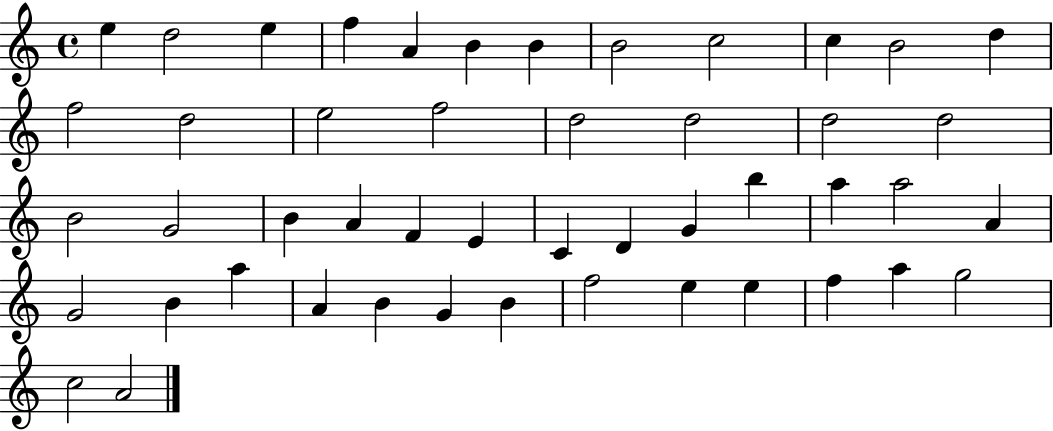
{
  \clef treble
  \time 4/4
  \defaultTimeSignature
  \key c \major
  e''4 d''2 e''4 | f''4 a'4 b'4 b'4 | b'2 c''2 | c''4 b'2 d''4 | \break f''2 d''2 | e''2 f''2 | d''2 d''2 | d''2 d''2 | \break b'2 g'2 | b'4 a'4 f'4 e'4 | c'4 d'4 g'4 b''4 | a''4 a''2 a'4 | \break g'2 b'4 a''4 | a'4 b'4 g'4 b'4 | f''2 e''4 e''4 | f''4 a''4 g''2 | \break c''2 a'2 | \bar "|."
}